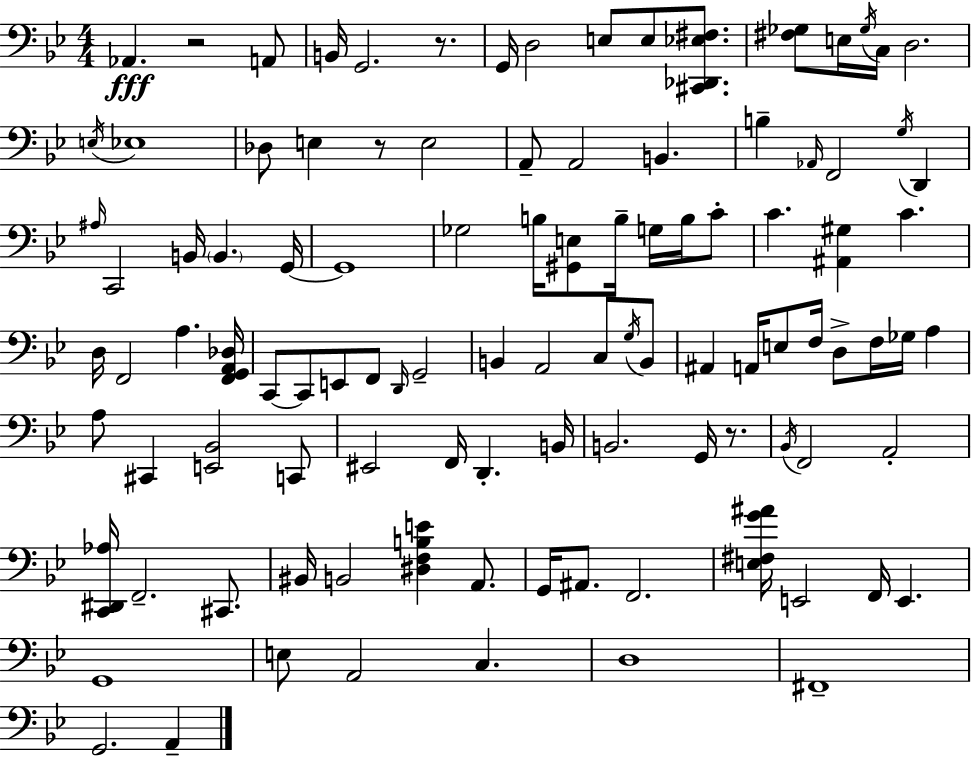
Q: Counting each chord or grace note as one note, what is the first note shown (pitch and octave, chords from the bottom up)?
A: Ab2